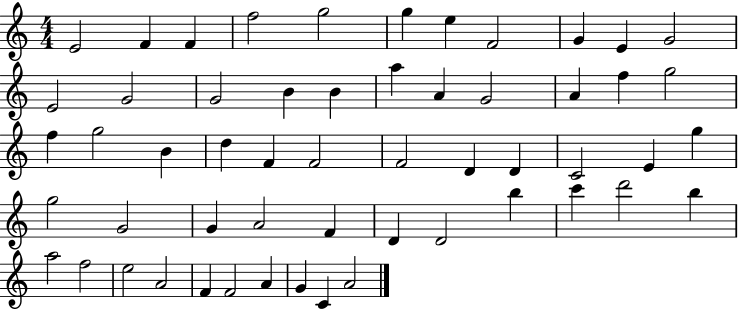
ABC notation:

X:1
T:
M:4/4
L:1/8
K:C
E4 F2 F2 | f4 g4 | g2 e2 F4 | G2 E2 G4 |
E4 G4 | G4 B2 B2 | a2 A2 G4 | A2 f2 g4 |
f2 g4 B2 | d2 F2 F4 | F4 D2 D2 | C4 E2 g2 |
g4 G4 | G2 A4 F2 | D2 D4 b2 | c'2 d'4 b2 |
a4 f4 | e4 A4 | F2 F4 A2 | G2 C2 A4 |]